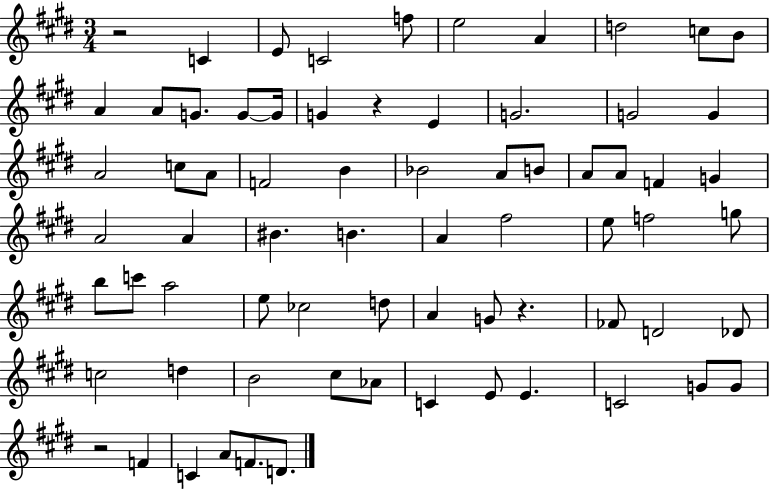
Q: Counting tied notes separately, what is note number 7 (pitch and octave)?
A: D5